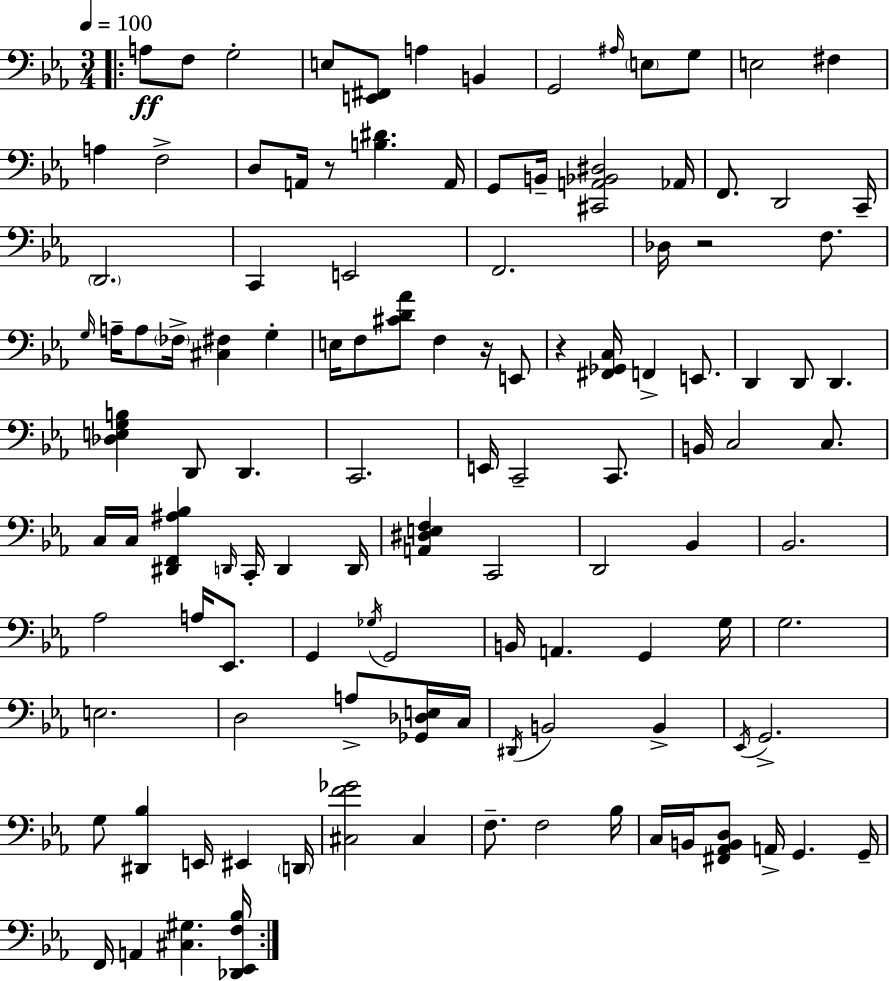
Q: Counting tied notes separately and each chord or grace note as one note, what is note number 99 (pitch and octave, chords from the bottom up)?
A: C#3